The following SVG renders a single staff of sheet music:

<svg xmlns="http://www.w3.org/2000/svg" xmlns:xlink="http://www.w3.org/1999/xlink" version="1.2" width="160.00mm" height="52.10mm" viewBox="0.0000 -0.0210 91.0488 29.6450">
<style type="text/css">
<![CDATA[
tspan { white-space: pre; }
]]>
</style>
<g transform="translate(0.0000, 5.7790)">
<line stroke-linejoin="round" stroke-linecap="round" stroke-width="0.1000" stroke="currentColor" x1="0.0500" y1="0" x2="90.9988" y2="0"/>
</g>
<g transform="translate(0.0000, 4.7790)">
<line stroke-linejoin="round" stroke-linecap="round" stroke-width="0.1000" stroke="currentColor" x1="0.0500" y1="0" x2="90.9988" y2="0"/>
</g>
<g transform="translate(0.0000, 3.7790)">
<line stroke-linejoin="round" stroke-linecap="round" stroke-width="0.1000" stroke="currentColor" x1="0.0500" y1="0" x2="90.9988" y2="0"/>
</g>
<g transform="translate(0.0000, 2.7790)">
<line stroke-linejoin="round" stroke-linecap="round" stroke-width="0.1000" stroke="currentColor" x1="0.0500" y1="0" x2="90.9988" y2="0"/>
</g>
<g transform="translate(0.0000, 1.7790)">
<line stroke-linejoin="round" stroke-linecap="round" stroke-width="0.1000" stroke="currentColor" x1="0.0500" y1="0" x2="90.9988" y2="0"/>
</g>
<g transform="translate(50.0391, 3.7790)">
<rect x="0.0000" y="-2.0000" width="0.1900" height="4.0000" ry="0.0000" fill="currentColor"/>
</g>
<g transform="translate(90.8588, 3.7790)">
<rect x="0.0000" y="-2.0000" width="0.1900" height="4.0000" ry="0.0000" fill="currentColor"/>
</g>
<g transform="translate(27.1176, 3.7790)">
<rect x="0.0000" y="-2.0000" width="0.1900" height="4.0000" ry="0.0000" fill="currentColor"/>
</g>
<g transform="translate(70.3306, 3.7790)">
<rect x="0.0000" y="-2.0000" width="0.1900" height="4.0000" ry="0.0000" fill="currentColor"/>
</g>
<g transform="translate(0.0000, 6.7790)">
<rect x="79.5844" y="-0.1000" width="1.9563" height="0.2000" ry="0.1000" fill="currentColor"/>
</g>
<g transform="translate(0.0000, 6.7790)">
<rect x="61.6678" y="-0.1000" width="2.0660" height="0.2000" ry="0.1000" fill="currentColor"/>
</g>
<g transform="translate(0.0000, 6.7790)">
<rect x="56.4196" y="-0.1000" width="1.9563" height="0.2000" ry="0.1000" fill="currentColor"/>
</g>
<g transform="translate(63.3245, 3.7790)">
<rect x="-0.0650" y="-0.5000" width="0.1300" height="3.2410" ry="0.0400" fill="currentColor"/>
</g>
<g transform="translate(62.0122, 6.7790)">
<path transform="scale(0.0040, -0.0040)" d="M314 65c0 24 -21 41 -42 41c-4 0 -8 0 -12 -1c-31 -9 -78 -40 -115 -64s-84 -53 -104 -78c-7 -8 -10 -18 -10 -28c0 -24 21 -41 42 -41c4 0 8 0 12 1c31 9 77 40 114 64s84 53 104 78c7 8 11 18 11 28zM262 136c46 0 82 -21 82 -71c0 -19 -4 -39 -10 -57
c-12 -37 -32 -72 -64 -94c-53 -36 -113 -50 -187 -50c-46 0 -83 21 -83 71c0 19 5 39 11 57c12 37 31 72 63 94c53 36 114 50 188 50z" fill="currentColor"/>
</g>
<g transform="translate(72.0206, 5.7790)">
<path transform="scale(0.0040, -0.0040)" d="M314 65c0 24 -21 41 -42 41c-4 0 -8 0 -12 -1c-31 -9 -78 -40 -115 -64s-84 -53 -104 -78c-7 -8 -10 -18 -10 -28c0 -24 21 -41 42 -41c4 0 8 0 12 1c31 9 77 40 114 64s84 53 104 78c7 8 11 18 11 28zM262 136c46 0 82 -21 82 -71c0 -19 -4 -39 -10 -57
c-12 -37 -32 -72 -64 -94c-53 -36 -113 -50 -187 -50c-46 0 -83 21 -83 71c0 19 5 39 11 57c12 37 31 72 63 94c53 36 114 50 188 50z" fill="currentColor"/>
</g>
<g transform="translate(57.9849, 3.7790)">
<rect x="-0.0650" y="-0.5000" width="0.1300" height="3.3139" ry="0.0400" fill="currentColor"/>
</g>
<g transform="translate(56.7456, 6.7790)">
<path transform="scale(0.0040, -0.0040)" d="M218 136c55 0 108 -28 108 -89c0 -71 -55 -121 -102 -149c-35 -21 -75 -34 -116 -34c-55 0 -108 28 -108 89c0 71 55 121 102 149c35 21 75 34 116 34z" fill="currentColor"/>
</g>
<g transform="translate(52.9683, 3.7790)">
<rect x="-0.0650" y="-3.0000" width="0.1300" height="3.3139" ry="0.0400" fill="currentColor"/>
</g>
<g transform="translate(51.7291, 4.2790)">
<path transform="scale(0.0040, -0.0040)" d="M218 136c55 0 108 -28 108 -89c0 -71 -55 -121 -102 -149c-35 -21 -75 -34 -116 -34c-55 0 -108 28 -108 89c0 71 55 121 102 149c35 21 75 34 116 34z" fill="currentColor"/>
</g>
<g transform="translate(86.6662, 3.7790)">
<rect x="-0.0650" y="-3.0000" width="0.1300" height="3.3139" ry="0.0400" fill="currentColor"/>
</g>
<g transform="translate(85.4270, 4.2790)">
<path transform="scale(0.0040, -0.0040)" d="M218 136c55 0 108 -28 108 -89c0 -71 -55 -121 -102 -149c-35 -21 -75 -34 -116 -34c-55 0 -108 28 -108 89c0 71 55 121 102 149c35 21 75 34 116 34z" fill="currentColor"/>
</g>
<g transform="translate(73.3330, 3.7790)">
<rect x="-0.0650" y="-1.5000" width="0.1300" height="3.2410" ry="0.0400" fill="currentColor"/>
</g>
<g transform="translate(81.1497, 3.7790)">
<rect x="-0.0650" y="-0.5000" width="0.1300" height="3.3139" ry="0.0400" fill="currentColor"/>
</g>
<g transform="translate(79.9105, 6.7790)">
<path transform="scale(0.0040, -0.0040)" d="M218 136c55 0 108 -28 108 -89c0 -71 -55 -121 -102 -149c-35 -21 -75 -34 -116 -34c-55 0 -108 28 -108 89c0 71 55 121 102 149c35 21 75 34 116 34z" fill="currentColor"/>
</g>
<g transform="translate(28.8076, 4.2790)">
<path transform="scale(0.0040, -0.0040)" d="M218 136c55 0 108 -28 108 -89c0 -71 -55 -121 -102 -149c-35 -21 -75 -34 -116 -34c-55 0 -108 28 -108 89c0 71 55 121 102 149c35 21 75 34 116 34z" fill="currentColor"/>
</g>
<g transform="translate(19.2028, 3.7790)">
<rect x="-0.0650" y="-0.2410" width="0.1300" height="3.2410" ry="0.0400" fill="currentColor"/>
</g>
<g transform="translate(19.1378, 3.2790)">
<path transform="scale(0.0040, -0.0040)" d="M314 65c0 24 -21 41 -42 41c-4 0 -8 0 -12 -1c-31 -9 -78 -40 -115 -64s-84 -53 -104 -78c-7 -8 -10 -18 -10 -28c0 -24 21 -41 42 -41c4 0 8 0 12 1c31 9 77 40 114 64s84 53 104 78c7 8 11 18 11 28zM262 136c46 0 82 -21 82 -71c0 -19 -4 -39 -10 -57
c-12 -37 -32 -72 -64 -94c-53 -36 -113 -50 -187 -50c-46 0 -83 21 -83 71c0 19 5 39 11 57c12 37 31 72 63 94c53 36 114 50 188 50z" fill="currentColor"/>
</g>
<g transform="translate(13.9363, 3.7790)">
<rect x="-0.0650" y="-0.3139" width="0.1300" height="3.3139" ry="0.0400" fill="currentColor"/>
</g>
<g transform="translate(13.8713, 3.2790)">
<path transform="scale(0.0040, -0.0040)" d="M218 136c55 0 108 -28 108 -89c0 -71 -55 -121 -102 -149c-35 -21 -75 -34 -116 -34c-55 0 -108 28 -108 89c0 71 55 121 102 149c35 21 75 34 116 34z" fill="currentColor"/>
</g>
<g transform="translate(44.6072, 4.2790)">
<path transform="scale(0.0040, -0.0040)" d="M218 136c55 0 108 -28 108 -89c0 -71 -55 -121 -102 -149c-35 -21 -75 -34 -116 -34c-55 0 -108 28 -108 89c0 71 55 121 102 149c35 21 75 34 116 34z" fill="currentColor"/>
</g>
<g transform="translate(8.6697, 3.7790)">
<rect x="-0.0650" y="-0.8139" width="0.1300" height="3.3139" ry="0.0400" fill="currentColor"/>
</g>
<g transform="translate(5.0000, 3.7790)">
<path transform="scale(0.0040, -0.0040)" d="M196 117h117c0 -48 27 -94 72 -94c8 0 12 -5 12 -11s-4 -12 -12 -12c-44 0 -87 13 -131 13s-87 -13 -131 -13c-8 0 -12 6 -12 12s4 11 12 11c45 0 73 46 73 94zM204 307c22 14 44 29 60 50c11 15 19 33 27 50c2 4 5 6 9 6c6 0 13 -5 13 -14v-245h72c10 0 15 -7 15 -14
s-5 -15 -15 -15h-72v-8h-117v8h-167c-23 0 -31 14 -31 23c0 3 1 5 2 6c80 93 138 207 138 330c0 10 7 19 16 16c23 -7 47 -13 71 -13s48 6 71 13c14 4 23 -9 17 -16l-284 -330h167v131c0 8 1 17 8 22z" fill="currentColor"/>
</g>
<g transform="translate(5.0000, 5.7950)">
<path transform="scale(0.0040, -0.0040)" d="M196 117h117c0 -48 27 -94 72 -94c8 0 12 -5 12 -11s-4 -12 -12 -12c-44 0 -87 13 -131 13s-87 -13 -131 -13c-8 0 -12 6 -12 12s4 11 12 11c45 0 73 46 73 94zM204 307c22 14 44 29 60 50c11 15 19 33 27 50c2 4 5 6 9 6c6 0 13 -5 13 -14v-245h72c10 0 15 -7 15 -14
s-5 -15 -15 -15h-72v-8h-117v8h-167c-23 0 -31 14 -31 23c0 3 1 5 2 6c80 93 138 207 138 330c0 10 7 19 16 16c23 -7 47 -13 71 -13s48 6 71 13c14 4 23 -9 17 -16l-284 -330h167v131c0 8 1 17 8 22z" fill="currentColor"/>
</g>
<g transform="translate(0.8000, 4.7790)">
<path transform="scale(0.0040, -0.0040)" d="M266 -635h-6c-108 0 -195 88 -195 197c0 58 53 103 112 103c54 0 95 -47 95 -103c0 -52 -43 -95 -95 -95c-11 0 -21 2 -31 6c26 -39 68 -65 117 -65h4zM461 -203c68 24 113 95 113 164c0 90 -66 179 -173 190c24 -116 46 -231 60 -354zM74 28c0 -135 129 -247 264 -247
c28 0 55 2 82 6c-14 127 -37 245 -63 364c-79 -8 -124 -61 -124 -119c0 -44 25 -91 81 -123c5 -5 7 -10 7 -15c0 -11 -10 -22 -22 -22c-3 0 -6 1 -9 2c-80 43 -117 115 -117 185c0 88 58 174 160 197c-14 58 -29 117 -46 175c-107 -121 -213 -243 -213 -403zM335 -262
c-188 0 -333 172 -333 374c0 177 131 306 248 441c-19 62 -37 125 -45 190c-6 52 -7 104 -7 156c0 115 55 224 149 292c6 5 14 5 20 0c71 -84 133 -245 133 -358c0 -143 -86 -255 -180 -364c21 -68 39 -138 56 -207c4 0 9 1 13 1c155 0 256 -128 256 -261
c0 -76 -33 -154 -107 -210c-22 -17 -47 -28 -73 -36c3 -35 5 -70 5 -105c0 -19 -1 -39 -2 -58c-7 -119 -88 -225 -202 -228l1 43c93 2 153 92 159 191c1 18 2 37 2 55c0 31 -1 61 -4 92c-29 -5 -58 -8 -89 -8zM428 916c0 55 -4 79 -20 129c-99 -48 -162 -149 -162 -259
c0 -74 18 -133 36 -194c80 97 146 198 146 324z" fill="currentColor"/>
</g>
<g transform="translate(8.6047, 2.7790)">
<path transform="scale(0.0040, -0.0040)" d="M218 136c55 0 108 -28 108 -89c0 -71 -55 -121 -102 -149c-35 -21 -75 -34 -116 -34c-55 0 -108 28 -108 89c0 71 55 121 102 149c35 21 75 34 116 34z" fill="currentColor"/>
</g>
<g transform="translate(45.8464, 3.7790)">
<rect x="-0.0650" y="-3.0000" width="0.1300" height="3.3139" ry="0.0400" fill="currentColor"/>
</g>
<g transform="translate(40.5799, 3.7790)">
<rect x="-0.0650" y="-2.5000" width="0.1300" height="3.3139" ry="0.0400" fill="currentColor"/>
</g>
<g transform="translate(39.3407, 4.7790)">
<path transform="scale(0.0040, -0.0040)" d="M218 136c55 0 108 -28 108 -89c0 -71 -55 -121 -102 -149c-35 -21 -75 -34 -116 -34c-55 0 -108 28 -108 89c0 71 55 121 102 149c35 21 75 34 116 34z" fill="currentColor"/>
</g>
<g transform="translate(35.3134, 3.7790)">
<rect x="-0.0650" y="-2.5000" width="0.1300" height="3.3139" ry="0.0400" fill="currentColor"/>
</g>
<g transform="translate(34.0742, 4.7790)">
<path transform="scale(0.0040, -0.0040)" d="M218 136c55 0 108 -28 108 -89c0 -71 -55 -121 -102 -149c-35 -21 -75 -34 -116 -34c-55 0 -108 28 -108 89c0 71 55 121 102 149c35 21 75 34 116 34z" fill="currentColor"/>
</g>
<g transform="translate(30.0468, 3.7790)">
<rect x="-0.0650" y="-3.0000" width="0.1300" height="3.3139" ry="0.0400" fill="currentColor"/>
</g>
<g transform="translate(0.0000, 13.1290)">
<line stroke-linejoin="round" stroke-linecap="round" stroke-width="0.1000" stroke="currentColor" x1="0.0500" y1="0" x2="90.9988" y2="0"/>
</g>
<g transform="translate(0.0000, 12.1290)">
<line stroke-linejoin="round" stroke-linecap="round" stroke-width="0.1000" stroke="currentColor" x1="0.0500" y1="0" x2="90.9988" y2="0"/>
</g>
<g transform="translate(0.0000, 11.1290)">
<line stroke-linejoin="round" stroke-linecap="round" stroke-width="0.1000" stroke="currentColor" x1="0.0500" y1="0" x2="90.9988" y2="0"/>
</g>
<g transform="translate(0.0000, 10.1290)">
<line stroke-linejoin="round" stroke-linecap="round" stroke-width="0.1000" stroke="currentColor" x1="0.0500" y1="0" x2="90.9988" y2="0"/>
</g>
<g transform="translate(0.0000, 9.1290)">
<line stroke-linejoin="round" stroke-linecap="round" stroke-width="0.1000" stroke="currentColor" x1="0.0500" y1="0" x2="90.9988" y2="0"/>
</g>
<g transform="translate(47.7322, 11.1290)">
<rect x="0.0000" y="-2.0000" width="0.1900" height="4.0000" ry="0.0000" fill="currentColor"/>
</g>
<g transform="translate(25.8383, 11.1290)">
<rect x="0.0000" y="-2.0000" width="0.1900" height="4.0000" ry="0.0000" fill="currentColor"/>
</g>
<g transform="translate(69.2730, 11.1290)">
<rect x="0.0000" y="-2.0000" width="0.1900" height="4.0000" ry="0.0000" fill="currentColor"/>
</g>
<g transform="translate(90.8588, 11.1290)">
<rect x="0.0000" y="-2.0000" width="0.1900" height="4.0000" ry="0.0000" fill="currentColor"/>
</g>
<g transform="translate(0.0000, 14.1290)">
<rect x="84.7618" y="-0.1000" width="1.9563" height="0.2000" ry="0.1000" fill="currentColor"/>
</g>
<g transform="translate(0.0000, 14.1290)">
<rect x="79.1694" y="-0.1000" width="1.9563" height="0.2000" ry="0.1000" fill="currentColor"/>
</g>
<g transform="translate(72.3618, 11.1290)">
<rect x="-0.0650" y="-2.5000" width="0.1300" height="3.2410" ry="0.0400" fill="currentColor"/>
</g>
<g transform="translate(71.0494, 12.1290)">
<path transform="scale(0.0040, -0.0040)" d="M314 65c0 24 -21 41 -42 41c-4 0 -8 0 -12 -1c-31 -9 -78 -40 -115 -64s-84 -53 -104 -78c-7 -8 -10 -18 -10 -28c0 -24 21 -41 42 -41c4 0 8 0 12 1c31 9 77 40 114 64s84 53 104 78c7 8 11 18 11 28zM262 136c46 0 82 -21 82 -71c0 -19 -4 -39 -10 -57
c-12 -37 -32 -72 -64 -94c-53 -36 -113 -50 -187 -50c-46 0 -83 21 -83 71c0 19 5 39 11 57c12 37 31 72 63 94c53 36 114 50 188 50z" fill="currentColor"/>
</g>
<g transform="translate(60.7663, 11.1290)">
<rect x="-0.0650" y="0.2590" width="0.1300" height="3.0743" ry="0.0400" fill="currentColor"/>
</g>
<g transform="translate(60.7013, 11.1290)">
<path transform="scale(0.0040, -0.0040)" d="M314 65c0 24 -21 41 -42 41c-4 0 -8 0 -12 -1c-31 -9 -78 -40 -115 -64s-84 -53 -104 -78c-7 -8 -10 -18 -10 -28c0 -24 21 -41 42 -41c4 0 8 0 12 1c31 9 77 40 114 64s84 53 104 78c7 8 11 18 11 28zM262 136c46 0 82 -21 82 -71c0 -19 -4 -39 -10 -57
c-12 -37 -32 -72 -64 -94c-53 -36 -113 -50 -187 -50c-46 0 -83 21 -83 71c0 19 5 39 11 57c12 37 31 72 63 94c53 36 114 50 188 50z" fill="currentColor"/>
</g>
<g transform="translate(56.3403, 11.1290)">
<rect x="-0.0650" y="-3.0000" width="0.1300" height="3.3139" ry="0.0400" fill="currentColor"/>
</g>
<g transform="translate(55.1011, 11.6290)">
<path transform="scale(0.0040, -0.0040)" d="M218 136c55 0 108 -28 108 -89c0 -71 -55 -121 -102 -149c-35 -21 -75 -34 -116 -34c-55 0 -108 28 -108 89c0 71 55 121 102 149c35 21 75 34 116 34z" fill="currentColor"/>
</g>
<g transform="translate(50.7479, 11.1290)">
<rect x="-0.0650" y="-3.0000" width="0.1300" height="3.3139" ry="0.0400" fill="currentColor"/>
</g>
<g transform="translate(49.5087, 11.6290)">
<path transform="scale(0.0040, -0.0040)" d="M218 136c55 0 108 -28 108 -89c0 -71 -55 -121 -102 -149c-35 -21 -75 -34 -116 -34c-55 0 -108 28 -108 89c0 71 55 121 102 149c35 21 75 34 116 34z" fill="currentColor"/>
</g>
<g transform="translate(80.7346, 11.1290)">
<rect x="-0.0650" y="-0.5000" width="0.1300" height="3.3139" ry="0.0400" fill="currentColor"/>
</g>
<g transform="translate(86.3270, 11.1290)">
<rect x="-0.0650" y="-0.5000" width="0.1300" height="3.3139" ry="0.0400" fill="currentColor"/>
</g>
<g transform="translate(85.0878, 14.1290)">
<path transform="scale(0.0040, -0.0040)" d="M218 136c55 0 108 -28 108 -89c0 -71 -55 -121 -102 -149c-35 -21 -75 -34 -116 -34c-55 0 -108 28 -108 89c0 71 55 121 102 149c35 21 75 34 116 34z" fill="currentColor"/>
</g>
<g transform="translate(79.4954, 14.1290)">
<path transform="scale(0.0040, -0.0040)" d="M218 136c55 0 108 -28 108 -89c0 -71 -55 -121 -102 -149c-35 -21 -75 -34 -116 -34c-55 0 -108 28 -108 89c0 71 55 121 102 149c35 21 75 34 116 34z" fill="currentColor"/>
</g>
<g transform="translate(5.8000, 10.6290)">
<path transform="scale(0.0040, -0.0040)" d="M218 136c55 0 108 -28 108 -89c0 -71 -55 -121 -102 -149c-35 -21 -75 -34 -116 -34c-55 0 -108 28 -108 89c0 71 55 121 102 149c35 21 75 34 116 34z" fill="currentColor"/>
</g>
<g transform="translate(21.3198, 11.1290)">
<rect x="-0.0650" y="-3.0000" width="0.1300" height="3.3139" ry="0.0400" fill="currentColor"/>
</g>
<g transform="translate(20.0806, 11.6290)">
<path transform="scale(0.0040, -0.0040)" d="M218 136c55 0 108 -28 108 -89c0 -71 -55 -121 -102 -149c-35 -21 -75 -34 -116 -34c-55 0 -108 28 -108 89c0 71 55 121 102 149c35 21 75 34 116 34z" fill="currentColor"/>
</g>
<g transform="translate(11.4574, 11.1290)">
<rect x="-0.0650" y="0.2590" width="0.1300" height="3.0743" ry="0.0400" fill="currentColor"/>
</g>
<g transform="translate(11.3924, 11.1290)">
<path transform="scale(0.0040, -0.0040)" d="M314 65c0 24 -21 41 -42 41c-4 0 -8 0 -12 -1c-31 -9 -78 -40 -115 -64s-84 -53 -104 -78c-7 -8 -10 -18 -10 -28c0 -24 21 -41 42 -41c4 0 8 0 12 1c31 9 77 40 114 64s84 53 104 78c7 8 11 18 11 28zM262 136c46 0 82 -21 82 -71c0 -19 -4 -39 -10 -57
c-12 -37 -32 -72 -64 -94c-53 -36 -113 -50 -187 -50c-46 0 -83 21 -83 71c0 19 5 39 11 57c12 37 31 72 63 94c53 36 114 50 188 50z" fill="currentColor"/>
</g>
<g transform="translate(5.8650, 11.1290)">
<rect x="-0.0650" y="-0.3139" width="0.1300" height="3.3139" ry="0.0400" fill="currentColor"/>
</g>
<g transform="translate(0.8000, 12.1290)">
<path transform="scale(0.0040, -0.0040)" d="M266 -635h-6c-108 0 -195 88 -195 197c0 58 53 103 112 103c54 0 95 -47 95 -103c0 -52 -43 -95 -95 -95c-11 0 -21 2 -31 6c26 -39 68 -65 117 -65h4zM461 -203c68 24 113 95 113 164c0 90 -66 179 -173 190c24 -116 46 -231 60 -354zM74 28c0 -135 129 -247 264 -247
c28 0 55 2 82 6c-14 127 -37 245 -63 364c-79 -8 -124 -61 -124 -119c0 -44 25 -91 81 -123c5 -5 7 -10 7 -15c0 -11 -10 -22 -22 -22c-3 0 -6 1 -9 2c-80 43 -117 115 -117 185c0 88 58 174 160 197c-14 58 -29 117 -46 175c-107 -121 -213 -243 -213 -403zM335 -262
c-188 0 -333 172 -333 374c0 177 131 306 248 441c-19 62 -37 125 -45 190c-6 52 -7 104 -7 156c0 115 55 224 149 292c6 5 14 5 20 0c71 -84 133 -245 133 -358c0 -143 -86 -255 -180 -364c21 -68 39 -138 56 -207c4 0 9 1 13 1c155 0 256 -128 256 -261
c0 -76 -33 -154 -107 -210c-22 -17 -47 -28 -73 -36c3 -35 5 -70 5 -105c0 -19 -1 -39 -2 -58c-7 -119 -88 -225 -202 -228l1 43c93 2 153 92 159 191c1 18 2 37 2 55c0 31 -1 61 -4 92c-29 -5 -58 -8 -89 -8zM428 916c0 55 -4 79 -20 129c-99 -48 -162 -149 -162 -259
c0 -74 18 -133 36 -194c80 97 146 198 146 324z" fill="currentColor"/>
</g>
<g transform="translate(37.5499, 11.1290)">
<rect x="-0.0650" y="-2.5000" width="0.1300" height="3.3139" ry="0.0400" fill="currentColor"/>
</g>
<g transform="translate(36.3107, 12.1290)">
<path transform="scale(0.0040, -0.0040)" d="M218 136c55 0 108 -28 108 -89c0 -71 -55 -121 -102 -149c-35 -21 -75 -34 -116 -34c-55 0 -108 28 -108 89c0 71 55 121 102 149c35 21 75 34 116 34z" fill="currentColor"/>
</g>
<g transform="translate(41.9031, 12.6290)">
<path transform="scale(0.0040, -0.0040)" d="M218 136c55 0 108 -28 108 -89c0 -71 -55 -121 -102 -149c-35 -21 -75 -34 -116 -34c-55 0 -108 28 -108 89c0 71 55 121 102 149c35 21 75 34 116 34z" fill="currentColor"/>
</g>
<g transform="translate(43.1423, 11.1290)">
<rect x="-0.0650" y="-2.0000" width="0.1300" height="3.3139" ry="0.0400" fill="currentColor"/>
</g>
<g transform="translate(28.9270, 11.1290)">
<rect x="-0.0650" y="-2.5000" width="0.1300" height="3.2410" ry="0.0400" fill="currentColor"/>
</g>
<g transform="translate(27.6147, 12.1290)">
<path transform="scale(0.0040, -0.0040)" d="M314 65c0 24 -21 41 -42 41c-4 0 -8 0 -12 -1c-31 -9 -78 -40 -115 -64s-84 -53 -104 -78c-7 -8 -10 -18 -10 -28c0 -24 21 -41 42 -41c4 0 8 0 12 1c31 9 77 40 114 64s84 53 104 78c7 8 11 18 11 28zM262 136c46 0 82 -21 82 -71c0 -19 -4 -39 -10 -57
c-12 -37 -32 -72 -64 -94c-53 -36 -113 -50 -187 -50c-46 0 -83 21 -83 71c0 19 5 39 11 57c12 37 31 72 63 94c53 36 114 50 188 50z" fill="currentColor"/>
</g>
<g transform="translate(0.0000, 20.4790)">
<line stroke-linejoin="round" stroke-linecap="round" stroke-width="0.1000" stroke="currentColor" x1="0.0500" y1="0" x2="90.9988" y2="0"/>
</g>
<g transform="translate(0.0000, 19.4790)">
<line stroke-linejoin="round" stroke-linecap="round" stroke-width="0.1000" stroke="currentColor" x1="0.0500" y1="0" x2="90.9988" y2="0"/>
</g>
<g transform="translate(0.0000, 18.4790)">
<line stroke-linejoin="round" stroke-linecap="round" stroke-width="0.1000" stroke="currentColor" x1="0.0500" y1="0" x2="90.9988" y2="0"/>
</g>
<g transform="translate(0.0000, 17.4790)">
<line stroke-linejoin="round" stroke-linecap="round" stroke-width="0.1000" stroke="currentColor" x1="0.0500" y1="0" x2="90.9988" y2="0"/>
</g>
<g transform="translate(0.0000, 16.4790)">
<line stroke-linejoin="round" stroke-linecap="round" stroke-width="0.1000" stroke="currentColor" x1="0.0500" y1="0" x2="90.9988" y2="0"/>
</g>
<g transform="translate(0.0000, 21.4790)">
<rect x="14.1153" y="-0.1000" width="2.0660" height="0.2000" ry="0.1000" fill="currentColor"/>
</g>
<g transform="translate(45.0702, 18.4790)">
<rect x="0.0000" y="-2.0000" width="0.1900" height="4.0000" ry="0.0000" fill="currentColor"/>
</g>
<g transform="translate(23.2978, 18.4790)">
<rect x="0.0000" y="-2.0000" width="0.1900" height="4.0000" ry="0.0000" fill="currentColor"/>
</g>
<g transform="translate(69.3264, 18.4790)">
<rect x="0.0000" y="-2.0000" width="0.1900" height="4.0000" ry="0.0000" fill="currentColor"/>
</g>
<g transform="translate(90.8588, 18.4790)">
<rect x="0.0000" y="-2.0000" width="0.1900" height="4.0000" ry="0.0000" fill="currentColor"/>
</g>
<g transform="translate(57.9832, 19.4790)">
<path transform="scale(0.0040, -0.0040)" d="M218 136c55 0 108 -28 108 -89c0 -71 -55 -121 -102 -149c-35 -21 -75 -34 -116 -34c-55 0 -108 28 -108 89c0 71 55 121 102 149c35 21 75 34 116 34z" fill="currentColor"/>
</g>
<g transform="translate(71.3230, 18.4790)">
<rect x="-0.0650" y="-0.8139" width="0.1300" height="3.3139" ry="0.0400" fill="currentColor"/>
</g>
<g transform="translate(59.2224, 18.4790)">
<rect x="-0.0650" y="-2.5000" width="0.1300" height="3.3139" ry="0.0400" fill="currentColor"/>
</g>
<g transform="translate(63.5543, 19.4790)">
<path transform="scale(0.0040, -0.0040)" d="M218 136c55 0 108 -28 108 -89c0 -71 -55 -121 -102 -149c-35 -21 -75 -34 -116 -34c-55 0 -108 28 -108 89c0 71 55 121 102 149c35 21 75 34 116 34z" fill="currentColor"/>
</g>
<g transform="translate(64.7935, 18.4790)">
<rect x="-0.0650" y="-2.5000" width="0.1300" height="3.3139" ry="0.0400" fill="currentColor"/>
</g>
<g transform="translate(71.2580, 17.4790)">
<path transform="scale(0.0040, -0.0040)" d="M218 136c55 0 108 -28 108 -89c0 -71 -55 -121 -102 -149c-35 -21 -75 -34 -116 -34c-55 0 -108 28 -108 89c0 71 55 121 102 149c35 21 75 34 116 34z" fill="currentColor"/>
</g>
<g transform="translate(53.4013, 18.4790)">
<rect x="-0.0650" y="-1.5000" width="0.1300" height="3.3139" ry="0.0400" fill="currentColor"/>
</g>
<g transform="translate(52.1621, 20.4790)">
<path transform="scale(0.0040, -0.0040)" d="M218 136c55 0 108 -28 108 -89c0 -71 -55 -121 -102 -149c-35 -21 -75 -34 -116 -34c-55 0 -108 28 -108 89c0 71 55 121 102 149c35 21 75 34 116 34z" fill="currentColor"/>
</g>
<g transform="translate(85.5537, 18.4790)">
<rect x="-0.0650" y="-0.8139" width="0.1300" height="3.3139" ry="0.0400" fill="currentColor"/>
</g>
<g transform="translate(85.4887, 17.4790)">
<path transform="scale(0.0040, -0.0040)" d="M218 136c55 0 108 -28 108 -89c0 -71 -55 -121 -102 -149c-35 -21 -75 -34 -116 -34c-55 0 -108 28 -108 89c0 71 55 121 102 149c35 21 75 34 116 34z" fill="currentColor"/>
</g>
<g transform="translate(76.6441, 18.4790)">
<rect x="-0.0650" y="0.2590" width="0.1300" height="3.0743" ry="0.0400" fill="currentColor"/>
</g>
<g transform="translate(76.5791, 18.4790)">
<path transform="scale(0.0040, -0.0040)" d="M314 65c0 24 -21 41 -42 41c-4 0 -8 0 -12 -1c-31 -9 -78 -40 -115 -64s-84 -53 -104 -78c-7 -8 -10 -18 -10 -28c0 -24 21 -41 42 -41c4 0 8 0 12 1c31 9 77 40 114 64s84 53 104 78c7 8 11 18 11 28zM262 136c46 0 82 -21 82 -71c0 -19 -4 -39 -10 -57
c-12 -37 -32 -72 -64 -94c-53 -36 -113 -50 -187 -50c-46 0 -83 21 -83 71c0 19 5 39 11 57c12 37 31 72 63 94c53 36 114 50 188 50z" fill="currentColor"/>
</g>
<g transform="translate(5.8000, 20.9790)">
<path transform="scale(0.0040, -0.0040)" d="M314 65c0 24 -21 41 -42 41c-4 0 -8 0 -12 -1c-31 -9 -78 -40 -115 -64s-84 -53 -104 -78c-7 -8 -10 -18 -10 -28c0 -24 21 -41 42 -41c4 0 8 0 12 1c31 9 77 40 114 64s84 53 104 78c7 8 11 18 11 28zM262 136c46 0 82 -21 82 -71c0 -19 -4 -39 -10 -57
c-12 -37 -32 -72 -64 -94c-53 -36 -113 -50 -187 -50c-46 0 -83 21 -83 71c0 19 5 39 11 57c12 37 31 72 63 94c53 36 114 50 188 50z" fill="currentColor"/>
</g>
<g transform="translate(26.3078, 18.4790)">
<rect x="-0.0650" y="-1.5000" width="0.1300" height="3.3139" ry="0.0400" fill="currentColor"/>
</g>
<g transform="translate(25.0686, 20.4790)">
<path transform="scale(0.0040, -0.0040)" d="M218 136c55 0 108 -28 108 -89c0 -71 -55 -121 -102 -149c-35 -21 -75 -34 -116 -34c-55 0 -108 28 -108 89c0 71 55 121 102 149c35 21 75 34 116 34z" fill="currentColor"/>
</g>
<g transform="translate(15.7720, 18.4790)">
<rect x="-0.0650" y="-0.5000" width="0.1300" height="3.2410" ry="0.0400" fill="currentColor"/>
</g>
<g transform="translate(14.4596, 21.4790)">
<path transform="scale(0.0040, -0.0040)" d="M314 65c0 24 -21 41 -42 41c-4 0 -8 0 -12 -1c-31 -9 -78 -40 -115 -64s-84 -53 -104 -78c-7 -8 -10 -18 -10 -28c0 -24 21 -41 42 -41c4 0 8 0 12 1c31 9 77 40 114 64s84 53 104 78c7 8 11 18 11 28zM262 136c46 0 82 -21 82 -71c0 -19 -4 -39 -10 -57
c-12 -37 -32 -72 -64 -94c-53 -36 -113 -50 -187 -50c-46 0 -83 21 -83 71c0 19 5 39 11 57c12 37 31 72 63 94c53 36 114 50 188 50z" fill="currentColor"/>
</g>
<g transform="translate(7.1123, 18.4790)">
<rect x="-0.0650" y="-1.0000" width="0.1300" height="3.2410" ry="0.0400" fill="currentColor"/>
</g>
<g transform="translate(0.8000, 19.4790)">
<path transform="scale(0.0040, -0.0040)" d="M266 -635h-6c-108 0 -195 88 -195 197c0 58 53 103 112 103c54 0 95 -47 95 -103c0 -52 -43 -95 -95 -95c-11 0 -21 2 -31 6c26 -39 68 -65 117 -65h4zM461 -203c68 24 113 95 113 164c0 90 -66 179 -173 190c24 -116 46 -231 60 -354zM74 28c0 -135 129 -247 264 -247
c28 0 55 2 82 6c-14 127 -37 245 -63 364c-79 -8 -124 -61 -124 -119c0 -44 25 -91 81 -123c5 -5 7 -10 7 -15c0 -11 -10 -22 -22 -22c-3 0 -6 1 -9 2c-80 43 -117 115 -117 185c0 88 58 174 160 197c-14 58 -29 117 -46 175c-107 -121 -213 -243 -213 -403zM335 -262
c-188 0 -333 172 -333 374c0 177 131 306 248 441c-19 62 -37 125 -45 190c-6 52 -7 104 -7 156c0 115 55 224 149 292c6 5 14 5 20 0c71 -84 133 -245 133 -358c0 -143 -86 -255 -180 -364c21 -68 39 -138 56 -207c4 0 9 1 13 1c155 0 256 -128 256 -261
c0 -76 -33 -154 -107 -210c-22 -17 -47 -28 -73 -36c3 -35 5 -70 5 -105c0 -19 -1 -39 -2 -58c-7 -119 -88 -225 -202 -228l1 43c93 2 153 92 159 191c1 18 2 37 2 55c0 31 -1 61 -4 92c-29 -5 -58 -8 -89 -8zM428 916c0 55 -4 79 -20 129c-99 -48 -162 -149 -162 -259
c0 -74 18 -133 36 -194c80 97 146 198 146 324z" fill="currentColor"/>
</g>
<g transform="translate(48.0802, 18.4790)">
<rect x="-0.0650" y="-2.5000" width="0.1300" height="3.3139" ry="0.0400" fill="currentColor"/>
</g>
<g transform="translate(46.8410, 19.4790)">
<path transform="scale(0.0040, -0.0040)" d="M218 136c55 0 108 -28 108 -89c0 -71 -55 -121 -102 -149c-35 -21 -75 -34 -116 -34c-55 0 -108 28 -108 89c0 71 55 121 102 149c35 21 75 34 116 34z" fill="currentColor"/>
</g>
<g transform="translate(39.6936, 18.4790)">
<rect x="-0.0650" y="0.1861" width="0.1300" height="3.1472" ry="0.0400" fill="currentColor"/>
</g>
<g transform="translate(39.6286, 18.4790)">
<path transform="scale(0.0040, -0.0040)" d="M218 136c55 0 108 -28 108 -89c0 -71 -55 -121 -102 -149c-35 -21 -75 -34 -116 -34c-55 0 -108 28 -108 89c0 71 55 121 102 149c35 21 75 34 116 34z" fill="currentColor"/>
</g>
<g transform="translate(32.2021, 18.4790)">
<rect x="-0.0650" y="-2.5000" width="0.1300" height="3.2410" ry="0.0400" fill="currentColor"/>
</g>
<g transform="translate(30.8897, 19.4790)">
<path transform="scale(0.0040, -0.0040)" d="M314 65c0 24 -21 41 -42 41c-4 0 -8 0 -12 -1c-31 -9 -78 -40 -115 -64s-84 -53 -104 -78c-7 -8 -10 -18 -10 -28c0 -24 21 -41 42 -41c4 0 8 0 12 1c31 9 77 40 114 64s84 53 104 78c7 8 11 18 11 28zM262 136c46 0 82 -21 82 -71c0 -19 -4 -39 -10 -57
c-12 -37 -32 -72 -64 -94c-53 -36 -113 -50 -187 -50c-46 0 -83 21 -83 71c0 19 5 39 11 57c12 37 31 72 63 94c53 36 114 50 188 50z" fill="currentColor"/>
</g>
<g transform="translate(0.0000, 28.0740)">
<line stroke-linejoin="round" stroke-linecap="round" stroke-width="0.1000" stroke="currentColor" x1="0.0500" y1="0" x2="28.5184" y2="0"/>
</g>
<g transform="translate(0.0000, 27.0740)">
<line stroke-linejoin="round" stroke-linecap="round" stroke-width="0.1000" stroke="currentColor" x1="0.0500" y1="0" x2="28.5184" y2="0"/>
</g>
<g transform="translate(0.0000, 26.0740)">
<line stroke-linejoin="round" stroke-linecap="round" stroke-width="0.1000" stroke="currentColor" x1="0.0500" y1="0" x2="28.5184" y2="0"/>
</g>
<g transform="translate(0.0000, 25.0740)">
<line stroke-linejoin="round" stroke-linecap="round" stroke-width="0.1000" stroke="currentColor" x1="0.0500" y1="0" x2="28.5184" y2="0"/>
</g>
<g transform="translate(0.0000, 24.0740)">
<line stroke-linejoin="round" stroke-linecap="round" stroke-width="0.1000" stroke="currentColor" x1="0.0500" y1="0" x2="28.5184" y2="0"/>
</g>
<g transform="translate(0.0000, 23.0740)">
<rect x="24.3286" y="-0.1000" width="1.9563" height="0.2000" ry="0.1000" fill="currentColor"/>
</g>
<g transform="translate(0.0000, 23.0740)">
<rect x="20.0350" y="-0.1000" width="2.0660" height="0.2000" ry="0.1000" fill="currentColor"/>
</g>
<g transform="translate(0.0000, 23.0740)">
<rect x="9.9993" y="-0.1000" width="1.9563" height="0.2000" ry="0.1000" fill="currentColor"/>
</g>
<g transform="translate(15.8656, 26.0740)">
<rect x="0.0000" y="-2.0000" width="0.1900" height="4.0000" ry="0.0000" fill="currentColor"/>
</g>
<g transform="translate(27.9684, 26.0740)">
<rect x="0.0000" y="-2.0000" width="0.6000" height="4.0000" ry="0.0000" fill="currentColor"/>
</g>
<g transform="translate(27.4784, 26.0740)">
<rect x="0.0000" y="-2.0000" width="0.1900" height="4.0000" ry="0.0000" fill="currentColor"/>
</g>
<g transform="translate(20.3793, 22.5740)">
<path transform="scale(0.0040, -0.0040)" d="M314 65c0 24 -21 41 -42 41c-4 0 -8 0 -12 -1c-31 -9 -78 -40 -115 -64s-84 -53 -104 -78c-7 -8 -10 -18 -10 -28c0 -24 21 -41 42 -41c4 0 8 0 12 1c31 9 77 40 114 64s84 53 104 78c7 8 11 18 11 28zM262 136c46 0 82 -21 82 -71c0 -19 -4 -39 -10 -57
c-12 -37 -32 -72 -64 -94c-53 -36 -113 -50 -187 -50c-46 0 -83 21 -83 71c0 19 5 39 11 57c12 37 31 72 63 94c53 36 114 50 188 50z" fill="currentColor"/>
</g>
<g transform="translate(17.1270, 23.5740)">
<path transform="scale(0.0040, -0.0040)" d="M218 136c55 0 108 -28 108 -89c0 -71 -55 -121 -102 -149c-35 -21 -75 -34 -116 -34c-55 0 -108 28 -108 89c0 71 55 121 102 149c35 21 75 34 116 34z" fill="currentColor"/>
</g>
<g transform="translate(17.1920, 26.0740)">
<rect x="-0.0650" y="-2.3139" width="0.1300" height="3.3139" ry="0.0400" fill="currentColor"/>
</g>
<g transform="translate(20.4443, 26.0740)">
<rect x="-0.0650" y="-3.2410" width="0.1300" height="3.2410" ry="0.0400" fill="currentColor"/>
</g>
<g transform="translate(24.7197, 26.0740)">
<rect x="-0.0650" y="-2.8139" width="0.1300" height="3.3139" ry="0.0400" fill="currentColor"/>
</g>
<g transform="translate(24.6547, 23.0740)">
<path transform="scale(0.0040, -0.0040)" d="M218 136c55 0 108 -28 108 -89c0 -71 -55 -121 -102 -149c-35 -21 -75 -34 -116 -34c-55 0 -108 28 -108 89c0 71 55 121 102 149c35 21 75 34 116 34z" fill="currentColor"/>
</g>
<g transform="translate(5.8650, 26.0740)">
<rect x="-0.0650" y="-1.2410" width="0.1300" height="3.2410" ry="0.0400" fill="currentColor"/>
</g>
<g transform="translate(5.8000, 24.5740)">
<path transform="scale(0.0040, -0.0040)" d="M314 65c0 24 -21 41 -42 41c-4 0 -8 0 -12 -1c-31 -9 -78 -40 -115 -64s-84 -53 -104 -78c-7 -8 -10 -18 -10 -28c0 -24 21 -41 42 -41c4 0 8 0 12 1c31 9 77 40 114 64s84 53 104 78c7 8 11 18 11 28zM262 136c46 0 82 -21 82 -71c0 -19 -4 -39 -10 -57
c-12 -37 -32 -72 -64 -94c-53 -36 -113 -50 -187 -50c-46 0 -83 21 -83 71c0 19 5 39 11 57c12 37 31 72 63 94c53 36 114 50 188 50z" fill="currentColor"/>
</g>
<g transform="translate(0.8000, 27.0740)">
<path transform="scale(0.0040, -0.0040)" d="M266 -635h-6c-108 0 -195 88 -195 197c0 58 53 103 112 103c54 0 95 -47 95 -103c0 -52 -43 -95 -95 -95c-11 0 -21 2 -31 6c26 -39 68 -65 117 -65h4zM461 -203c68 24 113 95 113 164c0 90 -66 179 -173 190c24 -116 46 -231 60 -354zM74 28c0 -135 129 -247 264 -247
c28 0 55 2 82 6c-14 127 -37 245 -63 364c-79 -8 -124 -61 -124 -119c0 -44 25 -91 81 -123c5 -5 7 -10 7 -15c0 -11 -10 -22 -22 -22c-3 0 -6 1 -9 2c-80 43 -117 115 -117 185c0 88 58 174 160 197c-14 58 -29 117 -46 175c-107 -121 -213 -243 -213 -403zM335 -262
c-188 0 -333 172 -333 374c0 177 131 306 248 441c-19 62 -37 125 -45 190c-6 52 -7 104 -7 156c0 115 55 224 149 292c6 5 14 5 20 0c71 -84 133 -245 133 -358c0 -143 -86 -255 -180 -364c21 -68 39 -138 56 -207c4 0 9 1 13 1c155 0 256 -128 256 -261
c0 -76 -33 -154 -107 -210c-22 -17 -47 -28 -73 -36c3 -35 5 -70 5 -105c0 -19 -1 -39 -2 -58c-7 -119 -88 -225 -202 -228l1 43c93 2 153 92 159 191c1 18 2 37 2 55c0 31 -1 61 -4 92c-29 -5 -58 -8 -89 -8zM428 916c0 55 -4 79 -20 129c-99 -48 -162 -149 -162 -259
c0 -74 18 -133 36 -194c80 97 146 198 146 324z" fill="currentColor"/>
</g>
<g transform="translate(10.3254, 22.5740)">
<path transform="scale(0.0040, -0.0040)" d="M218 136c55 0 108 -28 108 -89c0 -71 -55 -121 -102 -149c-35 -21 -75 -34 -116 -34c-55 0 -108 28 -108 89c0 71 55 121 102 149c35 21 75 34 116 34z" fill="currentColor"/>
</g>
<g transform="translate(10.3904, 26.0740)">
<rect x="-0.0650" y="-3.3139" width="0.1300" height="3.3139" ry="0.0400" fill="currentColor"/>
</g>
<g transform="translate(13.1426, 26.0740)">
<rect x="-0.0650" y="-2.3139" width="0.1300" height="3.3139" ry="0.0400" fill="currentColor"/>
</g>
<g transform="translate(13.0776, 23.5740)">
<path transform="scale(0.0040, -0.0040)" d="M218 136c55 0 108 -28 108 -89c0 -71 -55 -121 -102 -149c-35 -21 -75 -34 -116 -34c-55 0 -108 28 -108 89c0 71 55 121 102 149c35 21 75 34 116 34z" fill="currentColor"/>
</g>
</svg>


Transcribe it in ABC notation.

X:1
T:
M:4/4
L:1/8
K:C
d2 c2 c4 | A2 G2 G2 A2 | A2 C2 C4 | E4 C2 A2 |
c2 B4 A2 | G4 G2 F2 | A2 A2 B4 | G4 C2 C2 |
D4 C4 | E2 G4 B2 | G2 E2 G2 G2 | d2 B4 d2 |
e4 b2 g2 | g2 b4 a2 |]